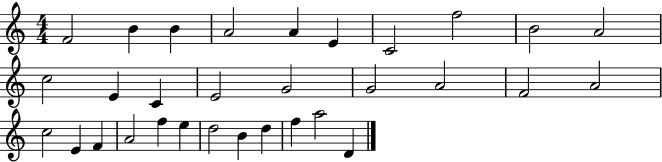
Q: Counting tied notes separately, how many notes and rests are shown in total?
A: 31